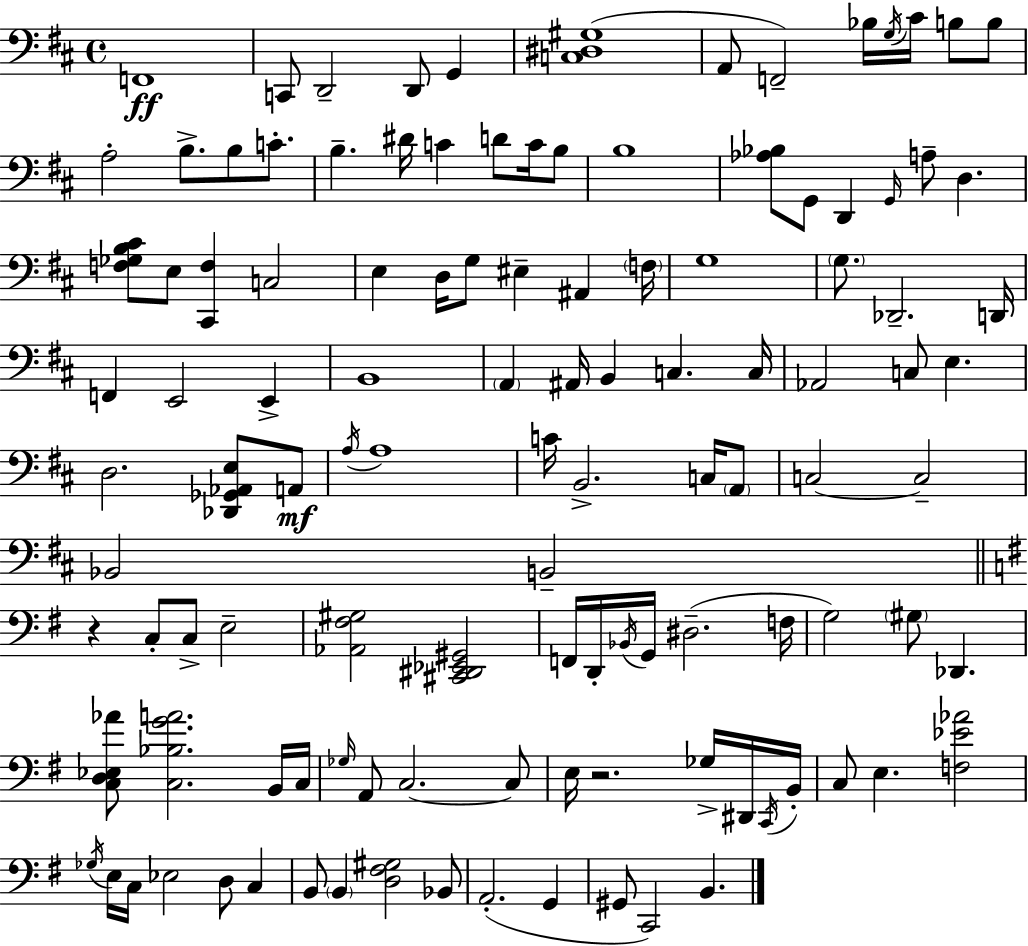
{
  \clef bass
  \time 4/4
  \defaultTimeSignature
  \key d \major
  f,1\ff | c,8 d,2-- d,8 g,4 | <c dis gis>1( | a,8 f,2--) bes16 \acciaccatura { g16 } cis'16 b8 b8 | \break a2-. b8.-> b8 c'8.-. | b4.-- dis'16 c'4 d'8 c'16 b8 | b1 | <aes bes>8 g,8 d,4 \grace { g,16 } a8-- d4. | \break <f ges b cis'>8 e8 <cis, f>4 c2 | e4 d16 g8 eis4-- ais,4 \parenthesize f16 | g1 | \parenthesize g8. des,2.-- d,16 | \break f,4 e,2 e,4-> | b,1 | \parenthesize a,4 ais,16 b,4 c4. c16 | aes,2 c8 e4. | \break d2. <des, ges, aes, e>8 a,8\mf | \acciaccatura { a16 } a1 | c'16 b,2.-> c16 \parenthesize a,8 | c2~ c2-- | \break bes,2 b,2-- | \bar "||" \break \key e \minor r4 c8-. c8-> e2-- | <aes, fis gis>2 <cis, dis, ees, gis,>2 | f,16 d,16-. \acciaccatura { bes,16 } g,16 dis2.--( f16 | g2) \parenthesize gis8 des,4. | \break <c d ees aes'>8 <c bes g' a'>2. b,16 c16 | \grace { ges16 } a,8 c2.~ c8 | e16 r2. ges16-> dis,16 \acciaccatura { c,16 } b,16-. | c8 e4. <f ees' aes'>2 | \break \acciaccatura { ges16 } e16 c16 ees2 d8 c4 | b,8 \parenthesize b,4 <d fis gis>2 bes,8 | a,2.-.( g,4 | gis,8 c,2) b,4. | \break \bar "|."
}